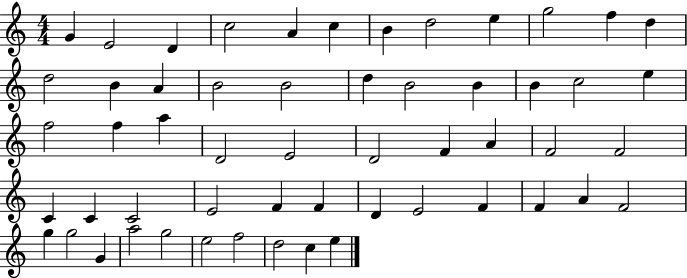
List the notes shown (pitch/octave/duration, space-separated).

G4/q E4/h D4/q C5/h A4/q C5/q B4/q D5/h E5/q G5/h F5/q D5/q D5/h B4/q A4/q B4/h B4/h D5/q B4/h B4/q B4/q C5/h E5/q F5/h F5/q A5/q D4/h E4/h D4/h F4/q A4/q F4/h F4/h C4/q C4/q C4/h E4/h F4/q F4/q D4/q E4/h F4/q F4/q A4/q F4/h G5/q G5/h G4/q A5/h G5/h E5/h F5/h D5/h C5/q E5/q